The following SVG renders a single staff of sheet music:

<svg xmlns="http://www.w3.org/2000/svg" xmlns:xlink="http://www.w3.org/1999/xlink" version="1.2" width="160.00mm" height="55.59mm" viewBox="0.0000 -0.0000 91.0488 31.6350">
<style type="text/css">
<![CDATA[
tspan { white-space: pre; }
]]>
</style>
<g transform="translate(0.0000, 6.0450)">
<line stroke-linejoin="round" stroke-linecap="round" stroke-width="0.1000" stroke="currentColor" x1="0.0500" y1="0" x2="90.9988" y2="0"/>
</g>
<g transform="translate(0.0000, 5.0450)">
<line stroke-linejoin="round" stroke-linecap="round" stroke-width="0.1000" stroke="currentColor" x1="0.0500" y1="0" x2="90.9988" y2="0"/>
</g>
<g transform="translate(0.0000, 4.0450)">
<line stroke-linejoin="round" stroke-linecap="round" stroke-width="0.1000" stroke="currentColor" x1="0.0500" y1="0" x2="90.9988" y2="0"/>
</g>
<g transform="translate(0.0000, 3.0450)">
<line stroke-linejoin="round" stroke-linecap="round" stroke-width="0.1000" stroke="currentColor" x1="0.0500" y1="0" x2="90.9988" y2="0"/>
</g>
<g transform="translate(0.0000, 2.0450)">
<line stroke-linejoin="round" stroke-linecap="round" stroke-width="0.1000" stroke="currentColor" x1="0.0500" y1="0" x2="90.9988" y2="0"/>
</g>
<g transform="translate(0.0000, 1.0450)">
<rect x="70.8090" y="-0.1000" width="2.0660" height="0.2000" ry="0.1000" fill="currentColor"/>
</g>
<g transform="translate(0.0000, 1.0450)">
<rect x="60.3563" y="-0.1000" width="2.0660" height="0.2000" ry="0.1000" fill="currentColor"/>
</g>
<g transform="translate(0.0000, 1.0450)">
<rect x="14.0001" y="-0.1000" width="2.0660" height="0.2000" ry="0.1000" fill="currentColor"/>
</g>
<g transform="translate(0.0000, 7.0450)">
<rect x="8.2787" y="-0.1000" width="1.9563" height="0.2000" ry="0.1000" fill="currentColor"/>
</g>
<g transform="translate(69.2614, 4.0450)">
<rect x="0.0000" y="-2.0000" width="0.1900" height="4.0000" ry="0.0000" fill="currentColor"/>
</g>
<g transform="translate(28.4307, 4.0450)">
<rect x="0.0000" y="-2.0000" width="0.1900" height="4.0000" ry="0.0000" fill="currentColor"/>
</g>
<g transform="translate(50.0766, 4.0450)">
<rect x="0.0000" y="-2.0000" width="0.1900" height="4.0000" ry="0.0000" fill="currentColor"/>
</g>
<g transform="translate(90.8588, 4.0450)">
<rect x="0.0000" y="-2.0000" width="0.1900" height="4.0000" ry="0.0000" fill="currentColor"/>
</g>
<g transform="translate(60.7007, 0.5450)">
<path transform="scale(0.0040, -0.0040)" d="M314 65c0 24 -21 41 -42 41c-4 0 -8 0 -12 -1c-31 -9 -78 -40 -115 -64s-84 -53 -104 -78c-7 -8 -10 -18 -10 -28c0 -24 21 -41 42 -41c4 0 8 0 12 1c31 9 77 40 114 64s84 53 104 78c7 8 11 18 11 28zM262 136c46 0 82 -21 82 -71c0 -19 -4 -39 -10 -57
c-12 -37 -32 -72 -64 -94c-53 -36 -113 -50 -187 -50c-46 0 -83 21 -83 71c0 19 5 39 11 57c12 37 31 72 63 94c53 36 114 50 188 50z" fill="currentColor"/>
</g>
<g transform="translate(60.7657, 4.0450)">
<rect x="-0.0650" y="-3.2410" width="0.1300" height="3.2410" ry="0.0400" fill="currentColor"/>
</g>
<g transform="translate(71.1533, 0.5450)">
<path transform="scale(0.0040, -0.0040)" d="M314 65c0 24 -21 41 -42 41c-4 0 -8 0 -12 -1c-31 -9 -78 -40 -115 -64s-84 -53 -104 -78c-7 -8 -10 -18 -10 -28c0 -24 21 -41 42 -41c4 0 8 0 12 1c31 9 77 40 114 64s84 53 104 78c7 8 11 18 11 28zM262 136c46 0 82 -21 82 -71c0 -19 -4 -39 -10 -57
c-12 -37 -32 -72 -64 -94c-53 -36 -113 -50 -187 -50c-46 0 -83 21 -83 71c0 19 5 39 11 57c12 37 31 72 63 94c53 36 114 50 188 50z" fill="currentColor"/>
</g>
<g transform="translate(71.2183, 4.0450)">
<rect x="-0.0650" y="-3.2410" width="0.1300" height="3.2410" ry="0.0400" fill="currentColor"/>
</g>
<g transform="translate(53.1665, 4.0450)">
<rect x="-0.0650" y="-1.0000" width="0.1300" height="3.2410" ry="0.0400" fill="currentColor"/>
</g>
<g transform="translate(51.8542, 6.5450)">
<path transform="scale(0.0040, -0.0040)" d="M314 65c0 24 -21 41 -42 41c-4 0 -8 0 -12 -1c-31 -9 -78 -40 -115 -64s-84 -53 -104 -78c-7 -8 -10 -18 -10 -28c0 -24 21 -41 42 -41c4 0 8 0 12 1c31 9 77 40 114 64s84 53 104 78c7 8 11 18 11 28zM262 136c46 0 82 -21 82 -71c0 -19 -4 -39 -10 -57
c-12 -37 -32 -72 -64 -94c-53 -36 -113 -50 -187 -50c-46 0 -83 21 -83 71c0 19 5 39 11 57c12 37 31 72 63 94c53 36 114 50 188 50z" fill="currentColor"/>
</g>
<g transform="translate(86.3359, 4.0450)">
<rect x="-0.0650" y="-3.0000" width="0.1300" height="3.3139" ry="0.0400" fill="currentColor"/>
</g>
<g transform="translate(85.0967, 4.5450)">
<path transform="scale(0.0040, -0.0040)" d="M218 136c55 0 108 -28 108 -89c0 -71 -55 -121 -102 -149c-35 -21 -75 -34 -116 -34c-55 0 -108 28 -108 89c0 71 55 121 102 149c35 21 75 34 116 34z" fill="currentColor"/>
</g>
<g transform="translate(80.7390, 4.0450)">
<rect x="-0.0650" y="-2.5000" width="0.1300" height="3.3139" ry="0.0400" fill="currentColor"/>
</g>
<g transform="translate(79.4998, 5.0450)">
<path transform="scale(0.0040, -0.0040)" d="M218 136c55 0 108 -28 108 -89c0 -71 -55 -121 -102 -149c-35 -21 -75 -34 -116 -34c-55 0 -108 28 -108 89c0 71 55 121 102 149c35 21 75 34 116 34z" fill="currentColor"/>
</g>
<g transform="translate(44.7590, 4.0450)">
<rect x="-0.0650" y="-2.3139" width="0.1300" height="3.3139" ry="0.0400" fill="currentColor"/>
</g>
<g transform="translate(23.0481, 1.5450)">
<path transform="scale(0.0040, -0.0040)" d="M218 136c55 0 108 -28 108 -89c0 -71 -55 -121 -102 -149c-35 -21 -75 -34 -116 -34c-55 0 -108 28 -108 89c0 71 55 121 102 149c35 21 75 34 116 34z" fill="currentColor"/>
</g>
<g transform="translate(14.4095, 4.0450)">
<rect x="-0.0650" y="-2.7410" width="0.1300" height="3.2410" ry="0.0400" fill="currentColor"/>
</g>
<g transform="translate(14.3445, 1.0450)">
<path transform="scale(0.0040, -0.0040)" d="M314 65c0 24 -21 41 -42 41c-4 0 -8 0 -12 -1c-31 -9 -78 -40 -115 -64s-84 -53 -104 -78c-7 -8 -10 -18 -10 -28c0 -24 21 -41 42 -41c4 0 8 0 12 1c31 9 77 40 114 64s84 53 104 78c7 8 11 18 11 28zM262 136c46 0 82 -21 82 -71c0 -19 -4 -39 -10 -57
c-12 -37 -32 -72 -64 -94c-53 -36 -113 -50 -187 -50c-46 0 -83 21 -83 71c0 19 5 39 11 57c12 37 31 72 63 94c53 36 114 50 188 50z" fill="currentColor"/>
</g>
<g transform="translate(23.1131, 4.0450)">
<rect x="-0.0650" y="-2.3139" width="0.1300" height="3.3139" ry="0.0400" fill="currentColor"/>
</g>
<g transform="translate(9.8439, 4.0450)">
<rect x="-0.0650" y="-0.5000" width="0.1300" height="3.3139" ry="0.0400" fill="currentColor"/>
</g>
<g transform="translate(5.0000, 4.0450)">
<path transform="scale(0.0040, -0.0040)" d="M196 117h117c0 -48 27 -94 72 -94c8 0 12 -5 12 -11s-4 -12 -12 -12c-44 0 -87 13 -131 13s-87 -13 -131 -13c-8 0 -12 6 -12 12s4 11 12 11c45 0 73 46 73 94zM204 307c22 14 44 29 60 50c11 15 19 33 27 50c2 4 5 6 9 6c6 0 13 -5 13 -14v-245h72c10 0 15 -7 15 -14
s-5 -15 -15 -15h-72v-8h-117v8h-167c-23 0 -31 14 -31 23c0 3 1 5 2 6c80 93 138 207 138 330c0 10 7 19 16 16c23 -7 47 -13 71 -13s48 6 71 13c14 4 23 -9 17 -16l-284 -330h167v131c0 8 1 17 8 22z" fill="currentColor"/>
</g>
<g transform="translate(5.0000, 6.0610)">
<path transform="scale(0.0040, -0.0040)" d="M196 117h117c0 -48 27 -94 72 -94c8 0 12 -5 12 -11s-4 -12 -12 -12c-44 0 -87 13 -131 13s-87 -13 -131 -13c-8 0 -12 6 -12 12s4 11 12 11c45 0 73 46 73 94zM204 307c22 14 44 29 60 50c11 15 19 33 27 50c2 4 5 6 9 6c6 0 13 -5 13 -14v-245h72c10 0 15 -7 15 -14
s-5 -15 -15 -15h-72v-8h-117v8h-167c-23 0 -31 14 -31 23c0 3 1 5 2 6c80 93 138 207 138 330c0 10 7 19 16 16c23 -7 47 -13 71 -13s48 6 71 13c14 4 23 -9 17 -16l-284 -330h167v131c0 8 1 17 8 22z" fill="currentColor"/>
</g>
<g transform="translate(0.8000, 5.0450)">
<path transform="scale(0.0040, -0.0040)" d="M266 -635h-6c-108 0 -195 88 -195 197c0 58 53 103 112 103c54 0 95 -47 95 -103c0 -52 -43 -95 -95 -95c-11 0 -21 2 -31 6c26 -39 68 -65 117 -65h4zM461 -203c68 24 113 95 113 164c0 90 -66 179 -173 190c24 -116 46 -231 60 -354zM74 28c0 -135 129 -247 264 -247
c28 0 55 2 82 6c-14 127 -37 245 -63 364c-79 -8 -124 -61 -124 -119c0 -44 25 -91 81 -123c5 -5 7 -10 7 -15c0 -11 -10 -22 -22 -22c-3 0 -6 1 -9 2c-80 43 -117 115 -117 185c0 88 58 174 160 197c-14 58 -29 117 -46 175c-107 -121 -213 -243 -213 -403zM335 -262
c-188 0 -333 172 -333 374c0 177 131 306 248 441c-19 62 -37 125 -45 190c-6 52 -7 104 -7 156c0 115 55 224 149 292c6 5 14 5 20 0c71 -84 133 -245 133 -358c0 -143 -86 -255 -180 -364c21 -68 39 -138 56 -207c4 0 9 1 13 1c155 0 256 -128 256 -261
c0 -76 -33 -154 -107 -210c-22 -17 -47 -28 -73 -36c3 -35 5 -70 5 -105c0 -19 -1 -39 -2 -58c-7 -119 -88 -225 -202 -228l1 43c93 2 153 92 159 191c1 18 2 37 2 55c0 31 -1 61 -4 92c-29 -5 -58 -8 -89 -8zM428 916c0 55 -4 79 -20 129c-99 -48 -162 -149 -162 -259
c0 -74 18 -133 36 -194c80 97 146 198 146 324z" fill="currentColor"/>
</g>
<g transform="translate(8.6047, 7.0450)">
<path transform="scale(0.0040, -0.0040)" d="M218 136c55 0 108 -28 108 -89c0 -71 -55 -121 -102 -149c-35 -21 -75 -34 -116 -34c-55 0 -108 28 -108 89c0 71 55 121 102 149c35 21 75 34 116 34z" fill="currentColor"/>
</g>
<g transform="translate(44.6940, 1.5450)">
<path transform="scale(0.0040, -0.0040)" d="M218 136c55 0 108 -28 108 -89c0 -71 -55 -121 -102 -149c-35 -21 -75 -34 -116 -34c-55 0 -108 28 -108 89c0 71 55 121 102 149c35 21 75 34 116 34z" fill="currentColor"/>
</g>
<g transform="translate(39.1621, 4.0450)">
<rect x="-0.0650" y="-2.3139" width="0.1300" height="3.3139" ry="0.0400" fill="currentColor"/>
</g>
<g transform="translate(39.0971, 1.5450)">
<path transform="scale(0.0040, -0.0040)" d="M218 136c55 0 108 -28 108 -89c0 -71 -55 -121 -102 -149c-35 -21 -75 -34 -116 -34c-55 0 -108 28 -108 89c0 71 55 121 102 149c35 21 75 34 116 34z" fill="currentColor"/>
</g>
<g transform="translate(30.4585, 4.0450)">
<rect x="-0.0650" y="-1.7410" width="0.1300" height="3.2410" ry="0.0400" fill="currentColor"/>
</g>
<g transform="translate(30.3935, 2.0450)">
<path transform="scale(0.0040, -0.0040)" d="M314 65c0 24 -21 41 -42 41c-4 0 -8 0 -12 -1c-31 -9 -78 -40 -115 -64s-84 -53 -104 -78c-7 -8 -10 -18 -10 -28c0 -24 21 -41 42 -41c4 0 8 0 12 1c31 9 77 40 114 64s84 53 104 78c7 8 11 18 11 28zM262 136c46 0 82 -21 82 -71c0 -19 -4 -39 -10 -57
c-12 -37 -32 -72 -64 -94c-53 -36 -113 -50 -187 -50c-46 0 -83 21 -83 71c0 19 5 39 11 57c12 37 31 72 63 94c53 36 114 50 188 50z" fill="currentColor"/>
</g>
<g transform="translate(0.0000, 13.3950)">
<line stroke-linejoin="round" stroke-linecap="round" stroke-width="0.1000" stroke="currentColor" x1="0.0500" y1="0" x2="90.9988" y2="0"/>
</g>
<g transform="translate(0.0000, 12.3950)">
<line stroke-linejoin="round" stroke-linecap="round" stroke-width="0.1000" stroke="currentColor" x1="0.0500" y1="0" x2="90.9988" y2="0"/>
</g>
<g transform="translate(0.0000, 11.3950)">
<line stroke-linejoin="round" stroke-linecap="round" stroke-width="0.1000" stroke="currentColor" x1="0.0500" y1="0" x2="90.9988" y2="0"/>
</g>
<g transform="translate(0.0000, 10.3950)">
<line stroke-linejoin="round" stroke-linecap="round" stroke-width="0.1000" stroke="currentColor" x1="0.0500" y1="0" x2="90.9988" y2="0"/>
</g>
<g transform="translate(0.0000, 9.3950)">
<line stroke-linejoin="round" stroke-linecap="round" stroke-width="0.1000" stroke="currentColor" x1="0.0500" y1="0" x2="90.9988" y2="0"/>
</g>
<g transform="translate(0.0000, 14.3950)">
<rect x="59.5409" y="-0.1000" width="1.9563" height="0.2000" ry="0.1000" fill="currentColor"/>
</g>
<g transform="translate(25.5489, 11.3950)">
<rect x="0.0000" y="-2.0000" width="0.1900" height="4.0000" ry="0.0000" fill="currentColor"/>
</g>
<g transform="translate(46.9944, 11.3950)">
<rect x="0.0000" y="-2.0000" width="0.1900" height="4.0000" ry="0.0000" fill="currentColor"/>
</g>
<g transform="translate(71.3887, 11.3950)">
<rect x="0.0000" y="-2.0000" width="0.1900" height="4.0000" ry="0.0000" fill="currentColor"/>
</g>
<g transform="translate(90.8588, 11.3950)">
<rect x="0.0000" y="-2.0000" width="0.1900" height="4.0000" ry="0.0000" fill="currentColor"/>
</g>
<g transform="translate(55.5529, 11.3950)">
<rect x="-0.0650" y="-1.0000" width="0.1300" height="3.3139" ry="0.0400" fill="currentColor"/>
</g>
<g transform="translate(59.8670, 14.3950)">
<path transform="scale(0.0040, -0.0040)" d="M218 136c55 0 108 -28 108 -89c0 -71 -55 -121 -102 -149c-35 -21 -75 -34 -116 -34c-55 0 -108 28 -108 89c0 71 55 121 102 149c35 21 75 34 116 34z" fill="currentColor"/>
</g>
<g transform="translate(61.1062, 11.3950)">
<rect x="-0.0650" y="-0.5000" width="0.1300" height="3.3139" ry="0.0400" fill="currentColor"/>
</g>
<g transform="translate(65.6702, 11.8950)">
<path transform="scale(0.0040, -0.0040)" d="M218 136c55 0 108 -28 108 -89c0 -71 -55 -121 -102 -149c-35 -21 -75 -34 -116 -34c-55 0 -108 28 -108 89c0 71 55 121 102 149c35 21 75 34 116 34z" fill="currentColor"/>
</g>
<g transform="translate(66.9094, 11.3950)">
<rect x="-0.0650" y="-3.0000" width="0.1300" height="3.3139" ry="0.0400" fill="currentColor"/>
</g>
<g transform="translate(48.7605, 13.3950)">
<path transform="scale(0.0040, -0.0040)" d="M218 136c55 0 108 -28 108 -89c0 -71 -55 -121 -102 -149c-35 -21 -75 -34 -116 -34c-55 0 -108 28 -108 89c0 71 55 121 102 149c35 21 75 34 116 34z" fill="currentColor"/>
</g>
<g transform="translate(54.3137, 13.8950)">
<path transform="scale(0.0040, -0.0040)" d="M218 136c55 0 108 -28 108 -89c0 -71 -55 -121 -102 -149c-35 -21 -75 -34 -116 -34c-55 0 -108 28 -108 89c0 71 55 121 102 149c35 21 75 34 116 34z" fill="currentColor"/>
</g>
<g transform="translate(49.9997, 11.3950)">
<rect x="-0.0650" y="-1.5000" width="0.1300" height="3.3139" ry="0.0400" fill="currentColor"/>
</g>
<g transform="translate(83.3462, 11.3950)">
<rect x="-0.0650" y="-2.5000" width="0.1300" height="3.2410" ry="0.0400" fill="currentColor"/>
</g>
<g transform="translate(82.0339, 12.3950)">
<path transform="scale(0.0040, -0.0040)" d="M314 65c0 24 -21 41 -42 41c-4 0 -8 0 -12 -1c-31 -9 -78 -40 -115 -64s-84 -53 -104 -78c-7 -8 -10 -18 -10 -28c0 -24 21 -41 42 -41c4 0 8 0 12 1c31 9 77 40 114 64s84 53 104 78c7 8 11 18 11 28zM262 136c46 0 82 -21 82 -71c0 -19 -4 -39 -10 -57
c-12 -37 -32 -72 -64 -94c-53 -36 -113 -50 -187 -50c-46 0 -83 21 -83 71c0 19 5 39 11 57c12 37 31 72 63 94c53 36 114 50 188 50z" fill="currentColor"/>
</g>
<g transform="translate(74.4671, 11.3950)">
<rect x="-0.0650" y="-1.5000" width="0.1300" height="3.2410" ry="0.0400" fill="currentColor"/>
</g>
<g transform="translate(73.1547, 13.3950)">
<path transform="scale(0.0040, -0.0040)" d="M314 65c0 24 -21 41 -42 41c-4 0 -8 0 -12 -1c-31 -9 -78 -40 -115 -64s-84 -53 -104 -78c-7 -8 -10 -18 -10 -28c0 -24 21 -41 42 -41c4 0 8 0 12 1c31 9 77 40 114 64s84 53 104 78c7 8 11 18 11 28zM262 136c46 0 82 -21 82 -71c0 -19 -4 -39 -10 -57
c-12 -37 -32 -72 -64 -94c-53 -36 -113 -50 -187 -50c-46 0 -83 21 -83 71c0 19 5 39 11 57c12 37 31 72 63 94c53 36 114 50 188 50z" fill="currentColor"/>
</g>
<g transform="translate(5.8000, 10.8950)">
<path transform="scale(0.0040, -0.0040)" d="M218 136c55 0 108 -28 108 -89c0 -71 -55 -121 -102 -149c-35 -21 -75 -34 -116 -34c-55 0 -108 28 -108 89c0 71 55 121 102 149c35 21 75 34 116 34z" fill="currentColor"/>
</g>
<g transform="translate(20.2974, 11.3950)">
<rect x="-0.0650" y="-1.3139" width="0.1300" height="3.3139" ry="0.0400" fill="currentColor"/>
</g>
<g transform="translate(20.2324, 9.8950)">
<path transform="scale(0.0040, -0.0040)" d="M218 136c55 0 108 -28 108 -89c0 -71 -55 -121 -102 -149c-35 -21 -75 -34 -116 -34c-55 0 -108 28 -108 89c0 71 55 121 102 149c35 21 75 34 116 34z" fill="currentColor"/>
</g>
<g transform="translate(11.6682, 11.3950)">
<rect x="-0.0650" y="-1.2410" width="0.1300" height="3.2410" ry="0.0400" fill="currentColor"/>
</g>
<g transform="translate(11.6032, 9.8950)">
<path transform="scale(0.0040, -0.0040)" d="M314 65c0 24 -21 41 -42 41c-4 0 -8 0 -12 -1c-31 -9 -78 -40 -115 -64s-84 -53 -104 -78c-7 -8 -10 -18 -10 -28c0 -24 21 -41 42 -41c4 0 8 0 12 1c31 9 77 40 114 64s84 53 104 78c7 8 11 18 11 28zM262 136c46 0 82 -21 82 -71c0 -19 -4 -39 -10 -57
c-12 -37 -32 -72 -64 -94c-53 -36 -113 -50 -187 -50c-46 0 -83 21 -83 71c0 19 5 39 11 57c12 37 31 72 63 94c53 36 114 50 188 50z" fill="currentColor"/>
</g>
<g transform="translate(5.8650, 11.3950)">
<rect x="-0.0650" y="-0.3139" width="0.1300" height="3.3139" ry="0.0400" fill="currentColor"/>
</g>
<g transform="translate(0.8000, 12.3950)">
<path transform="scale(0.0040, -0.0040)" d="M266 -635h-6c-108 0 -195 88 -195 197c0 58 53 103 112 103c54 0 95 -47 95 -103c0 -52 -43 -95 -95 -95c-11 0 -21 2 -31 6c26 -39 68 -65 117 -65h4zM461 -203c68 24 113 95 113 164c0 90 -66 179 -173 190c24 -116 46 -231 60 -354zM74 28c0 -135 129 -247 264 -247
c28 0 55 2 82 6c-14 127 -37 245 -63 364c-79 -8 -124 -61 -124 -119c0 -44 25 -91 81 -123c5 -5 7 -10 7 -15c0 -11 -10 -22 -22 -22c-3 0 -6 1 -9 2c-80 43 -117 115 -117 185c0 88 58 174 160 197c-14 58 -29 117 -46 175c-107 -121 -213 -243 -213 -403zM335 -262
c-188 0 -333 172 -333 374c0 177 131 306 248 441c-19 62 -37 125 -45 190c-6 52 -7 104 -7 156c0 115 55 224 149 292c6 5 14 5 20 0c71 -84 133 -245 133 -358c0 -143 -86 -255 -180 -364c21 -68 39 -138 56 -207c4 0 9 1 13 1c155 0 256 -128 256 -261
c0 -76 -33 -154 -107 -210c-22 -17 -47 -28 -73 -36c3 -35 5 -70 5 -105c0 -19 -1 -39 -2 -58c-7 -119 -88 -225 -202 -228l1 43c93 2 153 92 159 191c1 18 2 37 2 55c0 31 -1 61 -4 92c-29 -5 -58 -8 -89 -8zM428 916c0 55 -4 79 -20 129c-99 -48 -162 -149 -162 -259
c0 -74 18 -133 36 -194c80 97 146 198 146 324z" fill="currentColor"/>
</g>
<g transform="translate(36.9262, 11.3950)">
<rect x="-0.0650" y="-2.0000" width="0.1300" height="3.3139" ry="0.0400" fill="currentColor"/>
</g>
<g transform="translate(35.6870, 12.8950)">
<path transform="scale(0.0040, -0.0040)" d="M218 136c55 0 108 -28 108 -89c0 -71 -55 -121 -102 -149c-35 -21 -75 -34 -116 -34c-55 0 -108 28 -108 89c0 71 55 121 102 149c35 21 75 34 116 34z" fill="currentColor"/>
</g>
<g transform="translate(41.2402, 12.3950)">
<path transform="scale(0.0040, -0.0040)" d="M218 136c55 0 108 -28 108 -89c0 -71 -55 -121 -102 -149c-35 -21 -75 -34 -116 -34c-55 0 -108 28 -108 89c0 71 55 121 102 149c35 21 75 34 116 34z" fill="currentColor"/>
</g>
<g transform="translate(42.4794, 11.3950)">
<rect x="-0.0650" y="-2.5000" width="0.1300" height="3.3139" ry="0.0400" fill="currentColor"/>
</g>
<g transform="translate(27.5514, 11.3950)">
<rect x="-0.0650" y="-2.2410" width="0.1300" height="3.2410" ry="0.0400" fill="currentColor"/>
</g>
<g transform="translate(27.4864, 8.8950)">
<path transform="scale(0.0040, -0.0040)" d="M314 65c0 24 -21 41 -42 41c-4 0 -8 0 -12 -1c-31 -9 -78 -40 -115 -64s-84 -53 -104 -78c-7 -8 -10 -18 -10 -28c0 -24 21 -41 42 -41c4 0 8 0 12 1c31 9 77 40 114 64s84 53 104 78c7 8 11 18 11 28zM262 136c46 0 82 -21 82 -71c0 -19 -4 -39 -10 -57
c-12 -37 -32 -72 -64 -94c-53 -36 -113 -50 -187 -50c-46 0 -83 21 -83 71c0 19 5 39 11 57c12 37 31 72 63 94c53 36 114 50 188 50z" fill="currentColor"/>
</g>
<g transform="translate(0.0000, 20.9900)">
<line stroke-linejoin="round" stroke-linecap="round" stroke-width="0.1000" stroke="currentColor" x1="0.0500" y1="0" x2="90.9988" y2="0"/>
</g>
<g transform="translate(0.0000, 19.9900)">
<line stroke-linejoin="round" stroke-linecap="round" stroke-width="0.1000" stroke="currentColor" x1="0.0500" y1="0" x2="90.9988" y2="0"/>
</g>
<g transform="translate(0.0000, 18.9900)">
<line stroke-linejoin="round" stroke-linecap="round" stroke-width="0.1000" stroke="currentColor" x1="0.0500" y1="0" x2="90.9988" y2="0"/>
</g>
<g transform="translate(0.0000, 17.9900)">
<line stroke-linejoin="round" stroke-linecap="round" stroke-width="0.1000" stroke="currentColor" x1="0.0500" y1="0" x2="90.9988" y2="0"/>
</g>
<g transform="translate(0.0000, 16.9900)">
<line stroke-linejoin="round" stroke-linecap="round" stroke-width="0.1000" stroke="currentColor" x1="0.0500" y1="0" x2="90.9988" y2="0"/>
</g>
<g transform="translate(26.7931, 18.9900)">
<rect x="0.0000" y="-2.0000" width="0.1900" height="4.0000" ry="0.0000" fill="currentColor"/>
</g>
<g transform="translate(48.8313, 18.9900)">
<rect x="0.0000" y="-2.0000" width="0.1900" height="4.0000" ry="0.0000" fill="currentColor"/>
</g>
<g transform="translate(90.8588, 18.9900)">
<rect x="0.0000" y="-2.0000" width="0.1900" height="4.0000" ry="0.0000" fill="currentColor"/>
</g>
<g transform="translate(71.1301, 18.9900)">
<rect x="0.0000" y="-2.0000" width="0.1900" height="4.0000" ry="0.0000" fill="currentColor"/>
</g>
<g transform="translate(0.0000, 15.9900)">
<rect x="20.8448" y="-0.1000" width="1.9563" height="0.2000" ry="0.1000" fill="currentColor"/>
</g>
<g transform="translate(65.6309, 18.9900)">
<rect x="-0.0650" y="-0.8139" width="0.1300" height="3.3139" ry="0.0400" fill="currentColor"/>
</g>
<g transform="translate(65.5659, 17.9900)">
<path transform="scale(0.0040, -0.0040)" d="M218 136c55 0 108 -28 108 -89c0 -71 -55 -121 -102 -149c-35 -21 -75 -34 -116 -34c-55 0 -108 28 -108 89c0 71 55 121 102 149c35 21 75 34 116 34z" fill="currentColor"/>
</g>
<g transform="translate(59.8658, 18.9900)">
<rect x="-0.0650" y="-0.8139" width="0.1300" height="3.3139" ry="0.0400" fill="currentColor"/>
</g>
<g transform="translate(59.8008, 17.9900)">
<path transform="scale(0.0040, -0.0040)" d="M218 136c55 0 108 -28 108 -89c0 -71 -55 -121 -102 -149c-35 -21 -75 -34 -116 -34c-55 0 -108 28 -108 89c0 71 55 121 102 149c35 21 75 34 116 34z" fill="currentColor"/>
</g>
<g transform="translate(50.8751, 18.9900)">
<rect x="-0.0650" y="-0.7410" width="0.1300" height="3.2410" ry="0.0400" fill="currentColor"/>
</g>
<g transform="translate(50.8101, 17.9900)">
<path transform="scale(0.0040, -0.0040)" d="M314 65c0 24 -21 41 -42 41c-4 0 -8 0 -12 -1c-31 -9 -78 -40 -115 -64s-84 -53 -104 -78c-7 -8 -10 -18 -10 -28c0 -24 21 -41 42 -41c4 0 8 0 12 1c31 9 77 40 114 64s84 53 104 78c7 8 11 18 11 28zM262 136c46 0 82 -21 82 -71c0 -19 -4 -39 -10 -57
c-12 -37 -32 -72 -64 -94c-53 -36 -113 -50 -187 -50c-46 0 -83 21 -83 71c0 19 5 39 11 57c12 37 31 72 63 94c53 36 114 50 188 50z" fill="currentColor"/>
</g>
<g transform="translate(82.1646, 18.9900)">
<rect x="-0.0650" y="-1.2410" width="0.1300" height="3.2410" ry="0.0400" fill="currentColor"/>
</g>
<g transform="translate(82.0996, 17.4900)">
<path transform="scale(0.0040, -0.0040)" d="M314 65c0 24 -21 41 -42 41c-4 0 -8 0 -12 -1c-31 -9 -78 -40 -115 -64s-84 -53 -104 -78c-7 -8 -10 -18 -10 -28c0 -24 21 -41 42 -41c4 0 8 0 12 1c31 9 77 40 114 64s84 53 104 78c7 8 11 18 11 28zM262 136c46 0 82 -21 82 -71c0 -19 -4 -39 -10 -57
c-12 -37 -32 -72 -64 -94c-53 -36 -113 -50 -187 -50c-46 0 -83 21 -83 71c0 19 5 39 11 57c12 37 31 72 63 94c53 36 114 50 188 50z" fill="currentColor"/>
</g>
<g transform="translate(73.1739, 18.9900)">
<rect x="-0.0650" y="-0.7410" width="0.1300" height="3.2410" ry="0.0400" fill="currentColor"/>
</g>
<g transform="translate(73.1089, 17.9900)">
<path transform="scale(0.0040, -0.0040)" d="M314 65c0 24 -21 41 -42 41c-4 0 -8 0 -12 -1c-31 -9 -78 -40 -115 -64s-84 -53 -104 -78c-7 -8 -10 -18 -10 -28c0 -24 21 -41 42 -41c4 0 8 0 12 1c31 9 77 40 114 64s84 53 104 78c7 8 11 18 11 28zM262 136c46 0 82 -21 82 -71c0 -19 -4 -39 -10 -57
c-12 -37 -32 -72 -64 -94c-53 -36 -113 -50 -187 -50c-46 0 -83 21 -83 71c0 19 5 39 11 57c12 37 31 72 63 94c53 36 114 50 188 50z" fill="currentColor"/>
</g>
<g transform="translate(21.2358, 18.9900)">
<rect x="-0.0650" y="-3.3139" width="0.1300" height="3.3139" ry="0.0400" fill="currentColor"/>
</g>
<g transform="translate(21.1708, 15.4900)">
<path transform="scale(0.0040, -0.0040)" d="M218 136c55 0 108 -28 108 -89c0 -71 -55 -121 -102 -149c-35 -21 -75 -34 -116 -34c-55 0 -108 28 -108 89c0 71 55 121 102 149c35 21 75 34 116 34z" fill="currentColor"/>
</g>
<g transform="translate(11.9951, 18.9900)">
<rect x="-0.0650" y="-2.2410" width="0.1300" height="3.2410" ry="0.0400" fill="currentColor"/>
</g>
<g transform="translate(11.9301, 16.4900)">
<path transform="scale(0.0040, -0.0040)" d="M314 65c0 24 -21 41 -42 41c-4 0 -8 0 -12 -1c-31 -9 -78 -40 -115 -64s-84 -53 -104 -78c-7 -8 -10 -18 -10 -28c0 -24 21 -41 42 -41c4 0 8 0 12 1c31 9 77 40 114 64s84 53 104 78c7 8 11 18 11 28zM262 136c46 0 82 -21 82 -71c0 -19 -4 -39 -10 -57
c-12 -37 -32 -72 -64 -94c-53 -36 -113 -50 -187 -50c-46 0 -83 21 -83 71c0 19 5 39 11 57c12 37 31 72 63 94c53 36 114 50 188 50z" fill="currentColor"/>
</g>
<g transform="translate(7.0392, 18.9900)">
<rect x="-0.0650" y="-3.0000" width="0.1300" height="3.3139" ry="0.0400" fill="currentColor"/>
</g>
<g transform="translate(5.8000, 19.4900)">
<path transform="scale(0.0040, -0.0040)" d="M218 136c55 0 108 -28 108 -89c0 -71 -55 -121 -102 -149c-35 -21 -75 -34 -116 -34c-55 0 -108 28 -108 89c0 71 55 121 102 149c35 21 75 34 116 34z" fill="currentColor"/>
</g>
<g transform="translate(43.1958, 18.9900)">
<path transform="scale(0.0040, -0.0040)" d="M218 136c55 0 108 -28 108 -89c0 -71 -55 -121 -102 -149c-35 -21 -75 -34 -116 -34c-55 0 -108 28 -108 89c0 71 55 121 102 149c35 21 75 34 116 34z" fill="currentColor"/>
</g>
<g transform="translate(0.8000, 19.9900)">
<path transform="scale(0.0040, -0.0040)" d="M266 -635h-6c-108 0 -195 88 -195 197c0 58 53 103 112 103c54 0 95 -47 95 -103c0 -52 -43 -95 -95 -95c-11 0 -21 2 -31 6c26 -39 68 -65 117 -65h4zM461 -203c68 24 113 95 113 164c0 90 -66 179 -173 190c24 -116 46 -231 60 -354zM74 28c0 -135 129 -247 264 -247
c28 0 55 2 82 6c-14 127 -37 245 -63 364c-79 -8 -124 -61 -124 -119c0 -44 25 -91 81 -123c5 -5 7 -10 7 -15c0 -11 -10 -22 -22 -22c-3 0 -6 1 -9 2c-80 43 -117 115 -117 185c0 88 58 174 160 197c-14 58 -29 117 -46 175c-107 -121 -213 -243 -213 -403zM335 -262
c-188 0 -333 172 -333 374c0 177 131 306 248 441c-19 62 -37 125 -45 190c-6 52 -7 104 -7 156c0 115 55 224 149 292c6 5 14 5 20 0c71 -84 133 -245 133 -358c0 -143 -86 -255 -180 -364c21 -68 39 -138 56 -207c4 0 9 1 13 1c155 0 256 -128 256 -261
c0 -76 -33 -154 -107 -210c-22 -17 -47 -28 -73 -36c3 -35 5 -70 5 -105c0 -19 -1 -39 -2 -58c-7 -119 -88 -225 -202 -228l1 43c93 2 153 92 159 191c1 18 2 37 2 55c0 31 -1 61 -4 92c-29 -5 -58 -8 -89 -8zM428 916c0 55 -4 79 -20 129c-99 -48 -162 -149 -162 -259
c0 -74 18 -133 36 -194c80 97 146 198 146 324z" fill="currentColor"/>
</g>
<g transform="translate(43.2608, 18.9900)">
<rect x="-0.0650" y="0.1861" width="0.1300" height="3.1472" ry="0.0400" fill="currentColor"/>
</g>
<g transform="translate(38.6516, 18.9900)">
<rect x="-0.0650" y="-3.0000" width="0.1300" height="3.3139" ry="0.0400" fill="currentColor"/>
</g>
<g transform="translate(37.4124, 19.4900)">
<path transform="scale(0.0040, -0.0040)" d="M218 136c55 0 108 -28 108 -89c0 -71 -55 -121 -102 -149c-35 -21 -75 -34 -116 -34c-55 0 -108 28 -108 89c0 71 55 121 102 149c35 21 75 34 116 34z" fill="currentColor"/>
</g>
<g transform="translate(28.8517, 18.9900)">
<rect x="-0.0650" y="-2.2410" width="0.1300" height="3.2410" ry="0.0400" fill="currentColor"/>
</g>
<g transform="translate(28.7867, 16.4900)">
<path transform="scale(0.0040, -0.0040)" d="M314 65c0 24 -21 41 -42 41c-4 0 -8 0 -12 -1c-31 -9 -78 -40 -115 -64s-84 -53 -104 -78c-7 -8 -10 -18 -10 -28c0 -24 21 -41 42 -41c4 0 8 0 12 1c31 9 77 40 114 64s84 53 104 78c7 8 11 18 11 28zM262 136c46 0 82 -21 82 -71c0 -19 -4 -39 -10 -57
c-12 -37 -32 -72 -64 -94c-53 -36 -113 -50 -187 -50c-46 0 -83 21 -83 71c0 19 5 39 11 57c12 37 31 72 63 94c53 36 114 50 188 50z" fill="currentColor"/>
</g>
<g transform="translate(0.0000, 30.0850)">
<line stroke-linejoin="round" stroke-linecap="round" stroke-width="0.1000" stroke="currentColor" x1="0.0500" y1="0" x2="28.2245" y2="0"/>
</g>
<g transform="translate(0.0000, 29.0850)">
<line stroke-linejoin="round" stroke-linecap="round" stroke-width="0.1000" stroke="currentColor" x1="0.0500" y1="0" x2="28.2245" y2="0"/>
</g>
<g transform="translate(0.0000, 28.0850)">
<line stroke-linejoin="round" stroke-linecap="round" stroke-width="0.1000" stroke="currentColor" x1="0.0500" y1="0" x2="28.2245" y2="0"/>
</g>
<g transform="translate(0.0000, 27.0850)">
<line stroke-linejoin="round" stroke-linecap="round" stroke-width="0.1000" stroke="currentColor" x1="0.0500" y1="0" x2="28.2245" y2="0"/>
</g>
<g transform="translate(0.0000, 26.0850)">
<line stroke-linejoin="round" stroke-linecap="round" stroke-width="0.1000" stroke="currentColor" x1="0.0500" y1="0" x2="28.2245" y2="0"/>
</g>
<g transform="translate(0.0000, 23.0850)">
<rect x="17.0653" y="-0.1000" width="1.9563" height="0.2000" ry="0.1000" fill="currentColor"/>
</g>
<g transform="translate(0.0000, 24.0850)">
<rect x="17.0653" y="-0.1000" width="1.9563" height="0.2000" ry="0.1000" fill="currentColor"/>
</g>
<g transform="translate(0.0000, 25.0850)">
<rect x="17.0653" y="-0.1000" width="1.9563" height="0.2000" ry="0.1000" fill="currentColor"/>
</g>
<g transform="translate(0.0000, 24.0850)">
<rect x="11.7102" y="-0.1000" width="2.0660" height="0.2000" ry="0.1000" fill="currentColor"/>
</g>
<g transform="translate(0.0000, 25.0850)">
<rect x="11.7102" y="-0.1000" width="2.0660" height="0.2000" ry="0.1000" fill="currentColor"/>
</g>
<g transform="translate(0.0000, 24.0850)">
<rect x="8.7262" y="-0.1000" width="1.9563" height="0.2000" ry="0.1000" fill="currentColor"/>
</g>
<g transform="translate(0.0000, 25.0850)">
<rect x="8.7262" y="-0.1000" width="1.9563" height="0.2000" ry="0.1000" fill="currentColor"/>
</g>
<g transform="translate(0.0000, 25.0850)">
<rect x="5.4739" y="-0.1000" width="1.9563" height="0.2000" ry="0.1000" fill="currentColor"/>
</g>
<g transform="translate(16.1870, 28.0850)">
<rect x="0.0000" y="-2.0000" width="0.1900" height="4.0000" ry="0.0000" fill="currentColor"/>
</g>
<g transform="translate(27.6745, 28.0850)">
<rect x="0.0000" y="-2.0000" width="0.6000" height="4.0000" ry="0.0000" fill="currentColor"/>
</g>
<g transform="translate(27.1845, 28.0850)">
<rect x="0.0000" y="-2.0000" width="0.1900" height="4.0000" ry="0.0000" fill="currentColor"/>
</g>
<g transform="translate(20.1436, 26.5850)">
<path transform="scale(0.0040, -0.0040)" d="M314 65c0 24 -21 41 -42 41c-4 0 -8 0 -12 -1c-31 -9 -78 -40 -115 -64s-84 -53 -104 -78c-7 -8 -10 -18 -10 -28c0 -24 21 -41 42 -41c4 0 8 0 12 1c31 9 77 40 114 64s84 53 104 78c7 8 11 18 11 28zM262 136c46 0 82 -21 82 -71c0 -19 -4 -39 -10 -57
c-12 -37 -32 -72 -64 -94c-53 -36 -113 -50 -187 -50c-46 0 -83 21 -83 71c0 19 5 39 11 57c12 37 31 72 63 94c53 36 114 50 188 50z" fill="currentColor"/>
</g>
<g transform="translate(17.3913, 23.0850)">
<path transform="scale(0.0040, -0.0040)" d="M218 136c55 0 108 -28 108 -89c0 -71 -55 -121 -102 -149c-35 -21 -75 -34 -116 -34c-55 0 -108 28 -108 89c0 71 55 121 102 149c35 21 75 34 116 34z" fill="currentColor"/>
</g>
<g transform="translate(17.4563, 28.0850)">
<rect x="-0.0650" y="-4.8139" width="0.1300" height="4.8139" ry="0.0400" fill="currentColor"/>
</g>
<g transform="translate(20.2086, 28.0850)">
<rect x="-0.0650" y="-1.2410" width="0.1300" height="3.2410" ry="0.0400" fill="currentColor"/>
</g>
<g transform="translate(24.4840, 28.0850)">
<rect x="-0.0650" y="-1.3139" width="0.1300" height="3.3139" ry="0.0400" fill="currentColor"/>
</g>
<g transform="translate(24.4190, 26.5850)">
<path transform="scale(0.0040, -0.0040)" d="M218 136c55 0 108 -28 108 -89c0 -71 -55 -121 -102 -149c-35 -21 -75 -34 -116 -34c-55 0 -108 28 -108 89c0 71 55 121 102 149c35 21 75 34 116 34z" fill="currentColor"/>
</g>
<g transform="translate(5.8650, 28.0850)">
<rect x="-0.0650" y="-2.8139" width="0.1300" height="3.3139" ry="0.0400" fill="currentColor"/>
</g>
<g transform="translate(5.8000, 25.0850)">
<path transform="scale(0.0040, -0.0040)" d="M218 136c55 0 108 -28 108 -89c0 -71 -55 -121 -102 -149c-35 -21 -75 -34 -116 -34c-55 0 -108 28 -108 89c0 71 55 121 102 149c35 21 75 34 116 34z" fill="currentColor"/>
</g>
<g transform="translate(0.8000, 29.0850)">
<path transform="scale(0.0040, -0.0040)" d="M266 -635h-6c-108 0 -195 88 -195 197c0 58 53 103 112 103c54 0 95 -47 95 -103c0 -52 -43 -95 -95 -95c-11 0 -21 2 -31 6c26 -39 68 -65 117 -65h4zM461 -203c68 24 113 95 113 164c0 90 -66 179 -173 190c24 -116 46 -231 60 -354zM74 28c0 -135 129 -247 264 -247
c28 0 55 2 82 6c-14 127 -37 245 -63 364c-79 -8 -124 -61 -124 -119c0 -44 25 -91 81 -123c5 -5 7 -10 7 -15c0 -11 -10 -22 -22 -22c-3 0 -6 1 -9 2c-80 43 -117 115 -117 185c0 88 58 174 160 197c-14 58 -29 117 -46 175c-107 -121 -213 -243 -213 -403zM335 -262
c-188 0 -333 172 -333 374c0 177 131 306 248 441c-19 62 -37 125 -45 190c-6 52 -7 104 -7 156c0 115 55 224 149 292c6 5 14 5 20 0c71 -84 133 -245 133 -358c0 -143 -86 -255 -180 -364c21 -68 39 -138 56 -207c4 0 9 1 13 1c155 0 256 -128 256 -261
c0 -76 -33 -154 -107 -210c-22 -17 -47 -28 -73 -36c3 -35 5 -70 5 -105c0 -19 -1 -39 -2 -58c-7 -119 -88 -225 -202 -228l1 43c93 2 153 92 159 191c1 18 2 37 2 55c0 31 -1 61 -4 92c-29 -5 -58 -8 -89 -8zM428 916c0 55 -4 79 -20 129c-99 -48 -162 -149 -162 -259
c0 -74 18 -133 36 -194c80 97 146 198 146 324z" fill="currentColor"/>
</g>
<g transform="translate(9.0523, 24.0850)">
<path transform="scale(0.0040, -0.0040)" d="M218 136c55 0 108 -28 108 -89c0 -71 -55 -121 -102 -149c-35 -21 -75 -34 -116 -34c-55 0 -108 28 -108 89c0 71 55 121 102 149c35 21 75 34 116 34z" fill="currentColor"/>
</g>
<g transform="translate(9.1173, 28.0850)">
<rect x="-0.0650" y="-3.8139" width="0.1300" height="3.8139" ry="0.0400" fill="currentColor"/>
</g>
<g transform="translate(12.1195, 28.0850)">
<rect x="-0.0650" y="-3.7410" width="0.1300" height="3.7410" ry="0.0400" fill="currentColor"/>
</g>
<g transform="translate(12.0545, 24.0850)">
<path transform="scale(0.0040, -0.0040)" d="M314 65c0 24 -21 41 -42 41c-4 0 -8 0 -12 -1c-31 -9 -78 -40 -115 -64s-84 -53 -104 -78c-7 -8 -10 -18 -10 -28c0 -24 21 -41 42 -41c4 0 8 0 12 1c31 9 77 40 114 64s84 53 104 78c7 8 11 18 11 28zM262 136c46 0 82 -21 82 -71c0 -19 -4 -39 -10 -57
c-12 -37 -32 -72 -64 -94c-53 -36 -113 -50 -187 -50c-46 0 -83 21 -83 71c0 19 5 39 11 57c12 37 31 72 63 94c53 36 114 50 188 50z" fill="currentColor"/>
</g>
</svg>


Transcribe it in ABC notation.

X:1
T:
M:4/4
L:1/8
K:C
C2 a4 g2 | f4 g2 g2 | D4 b4 | b4 G2 A2 |
c2 e4 e2 | g4 F2 G2 | E2 D2 C2 A2 | E4 G4 |
A2 g4 b2 | g4 A2 B2 | d4 d2 d2 | d4 e4 |
a2 c'2 c'4 | e'2 e4 e2 |]